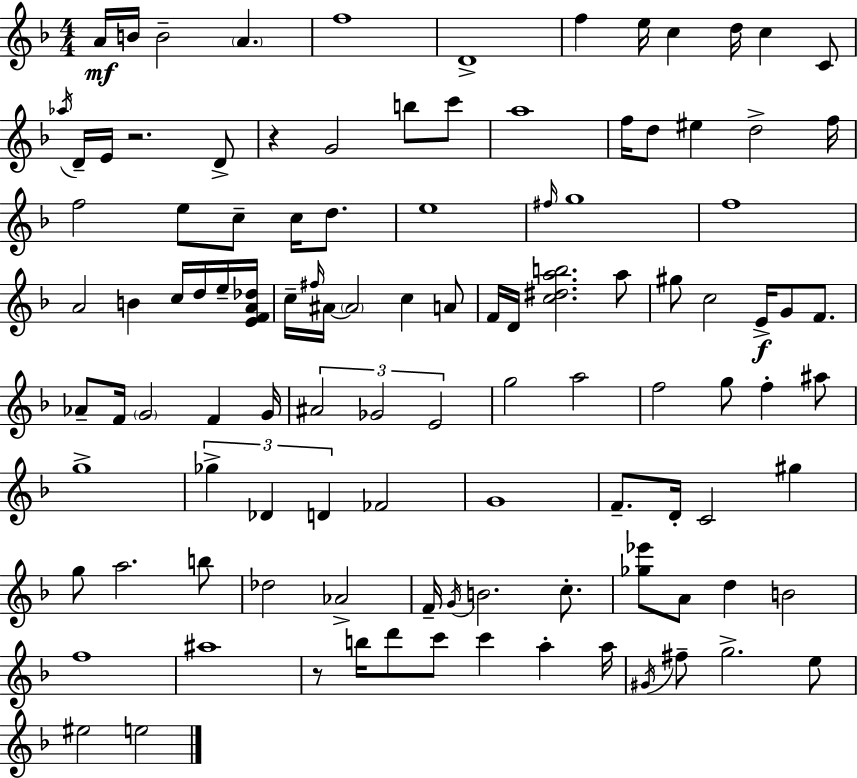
A4/s B4/s B4/h A4/q. F5/w D4/w F5/q E5/s C5/q D5/s C5/q C4/e {Ab5/s} D4/s E4/s R/h. D4/e R/q G4/h B5/e C6/e A5/w F5/s D5/e E#5/q D5/h F5/s F5/h E5/e C5/e C5/s D5/e. E5/w {F#5/s} G5/w F5/w A4/h B4/q C5/s D5/s E5/s [E4,F4,A4,Db5]/s C5/s {F#5/s} A#4/s A#4/h C5/q A4/e F4/s D4/s [C5,D#5,A5,B5]/h. A5/e G#5/e C5/h E4/s G4/e F4/e. Ab4/e F4/s G4/h F4/q G4/s 3(A#4/h Gb4/h E4/h) G5/h A5/h F5/h G5/e F5/q A#5/e G5/w 3(Gb5/q Db4/q D4/q) Fb4/h G4/w F4/e. D4/s C4/h G#5/q G5/e A5/h. B5/e Db5/h Ab4/h F4/s {G4/s} B4/h. C5/e. [Gb5,Eb6]/e A4/e D5/q B4/h F5/w A#5/w R/e B5/s D6/e C6/e C6/q A5/q A5/s {G#4/s} F#5/e G5/h. E5/e E#5/h E5/h